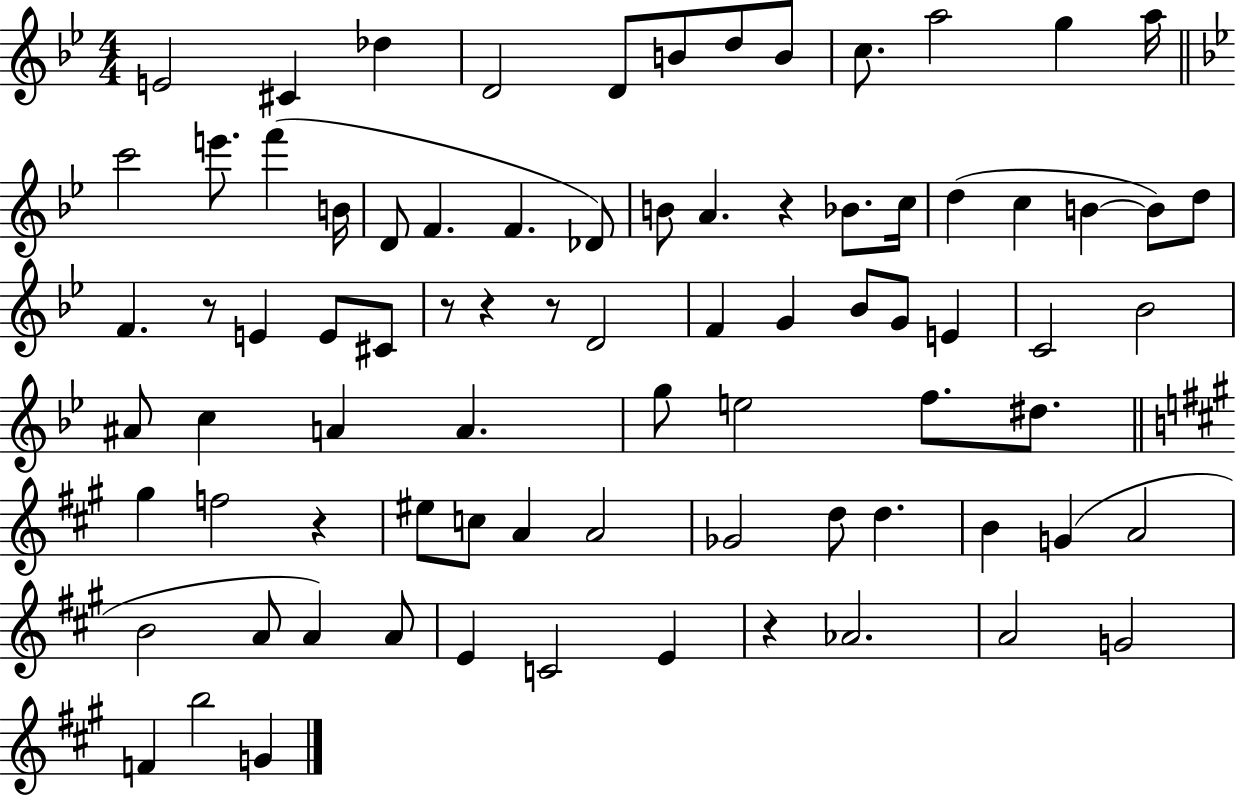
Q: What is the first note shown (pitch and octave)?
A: E4